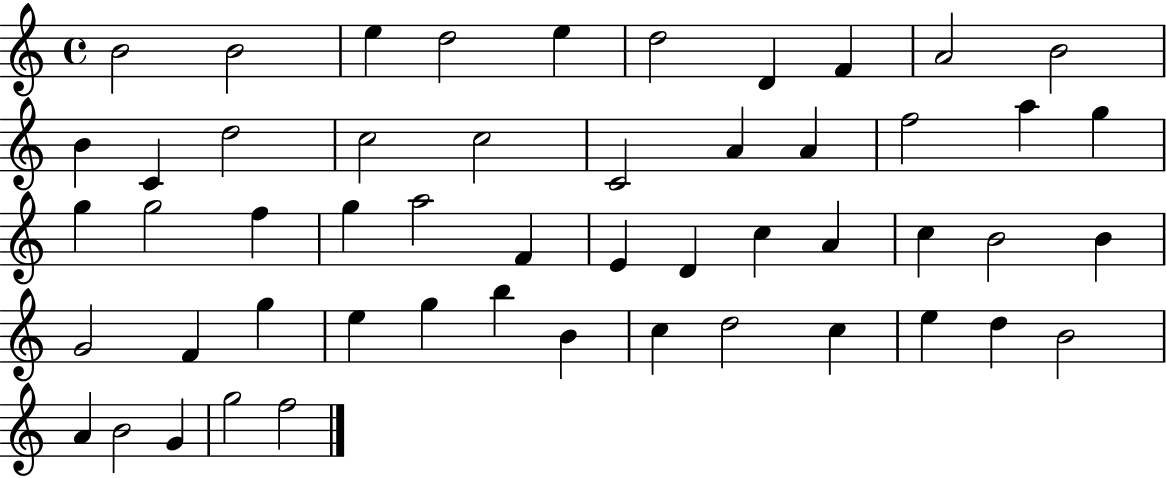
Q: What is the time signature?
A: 4/4